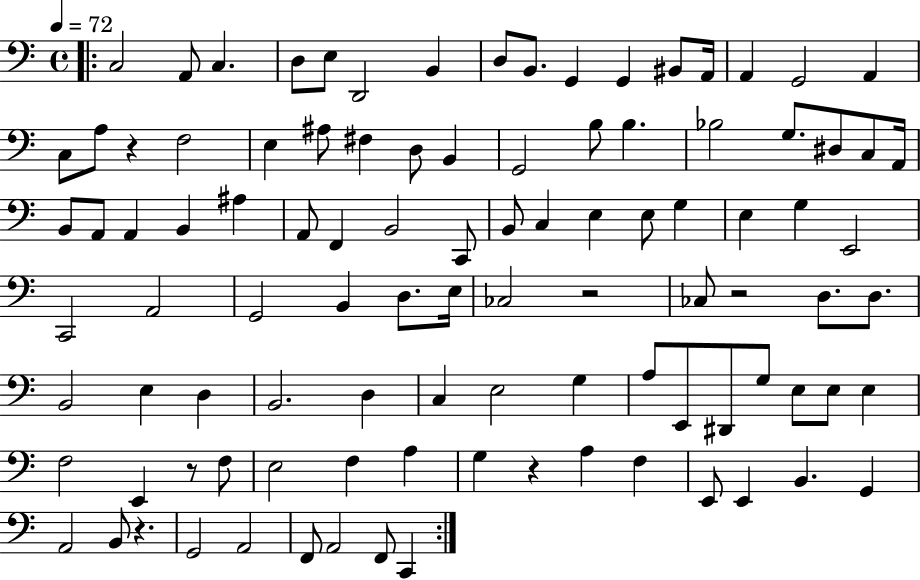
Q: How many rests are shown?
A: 6